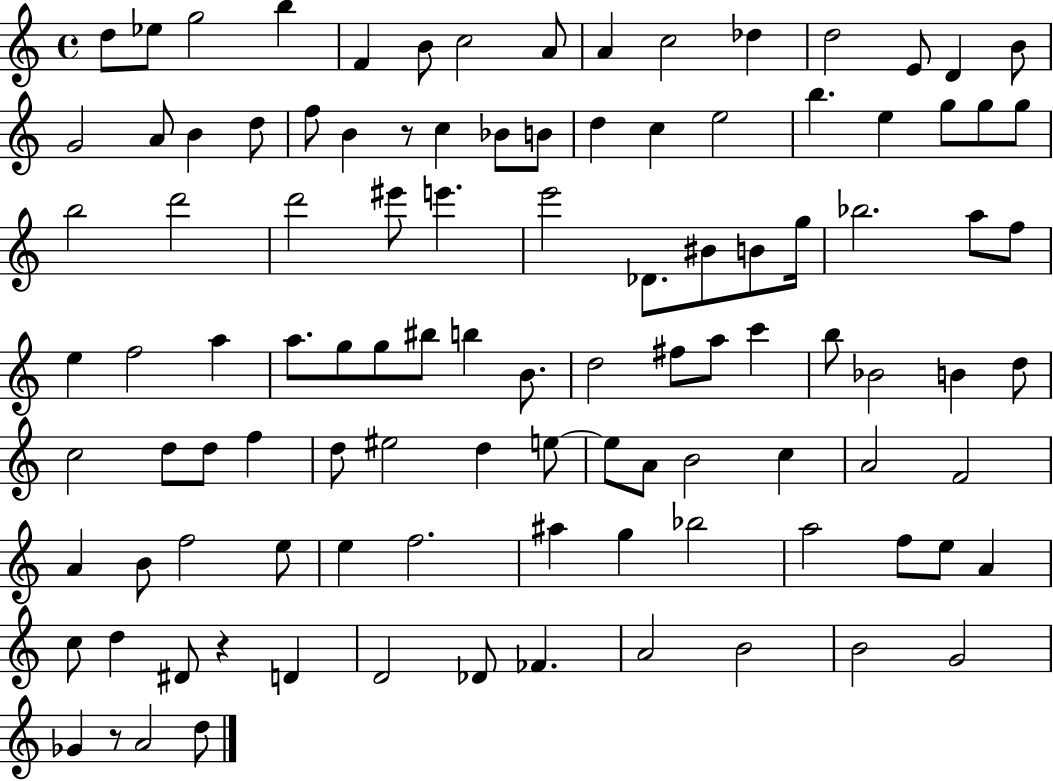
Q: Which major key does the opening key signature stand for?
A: C major